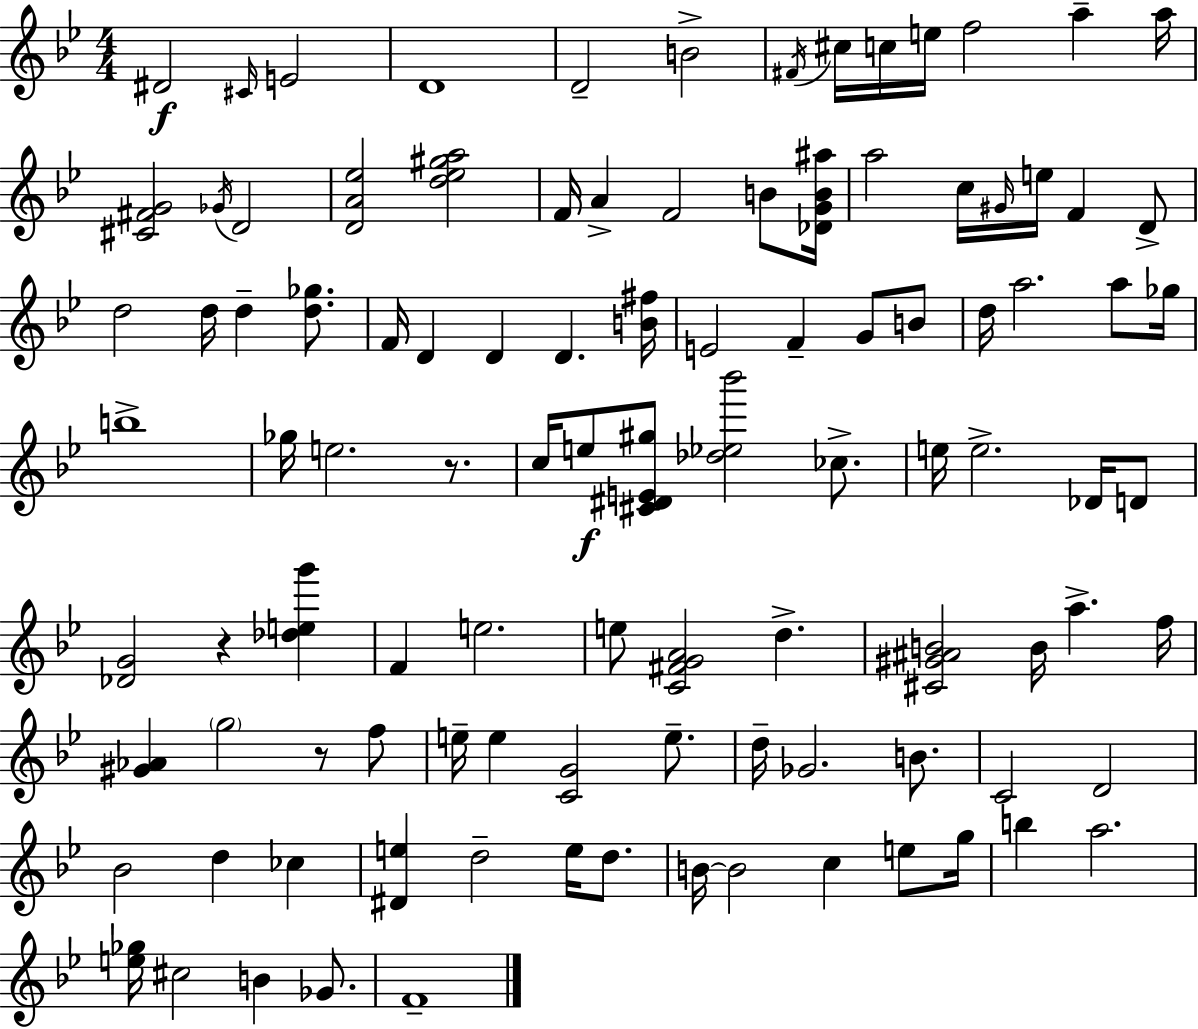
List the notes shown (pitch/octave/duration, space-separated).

D#4/h {C#4/s} E4/h D4/w D4/h B4/h {F#4/s} C#5/s C5/s E5/s F5/h A5/q A5/s [C#4,F#4,G4]/h {Gb4/s} D4/h [D4,A4,Eb5]/h [D5,Eb5,G#5,A5]/h F4/s A4/q F4/h B4/e [Db4,G4,B4,A#5]/s A5/h C5/s {G#4/s} E5/s F4/q D4/e D5/h D5/s D5/q [D5,Gb5]/e. F4/s D4/q D4/q D4/q. [B4,F#5]/s E4/h F4/q G4/e B4/e D5/s A5/h. A5/e Gb5/s B5/w Gb5/s E5/h. R/e. C5/s E5/e [C#4,D#4,E4,G#5]/e [Db5,Eb5,Bb6]/h Cb5/e. E5/s E5/h. Db4/s D4/e [Db4,G4]/h R/q [Db5,E5,G6]/q F4/q E5/h. E5/e [C4,F#4,G4,A4]/h D5/q. [C#4,G#4,A#4,B4]/h B4/s A5/q. F5/s [G#4,Ab4]/q G5/h R/e F5/e E5/s E5/q [C4,G4]/h E5/e. D5/s Gb4/h. B4/e. C4/h D4/h Bb4/h D5/q Cb5/q [D#4,E5]/q D5/h E5/s D5/e. B4/s B4/h C5/q E5/e G5/s B5/q A5/h. [E5,Gb5]/s C#5/h B4/q Gb4/e. F4/w